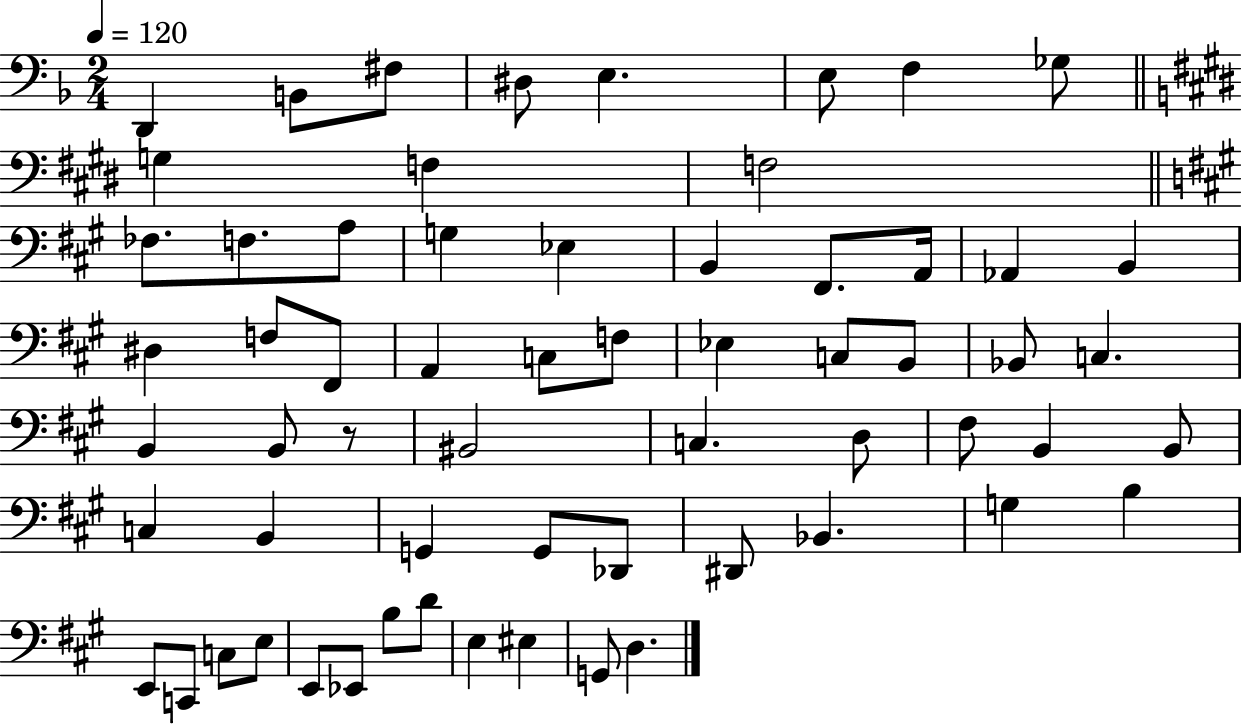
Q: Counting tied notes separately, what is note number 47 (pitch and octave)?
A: Bb2